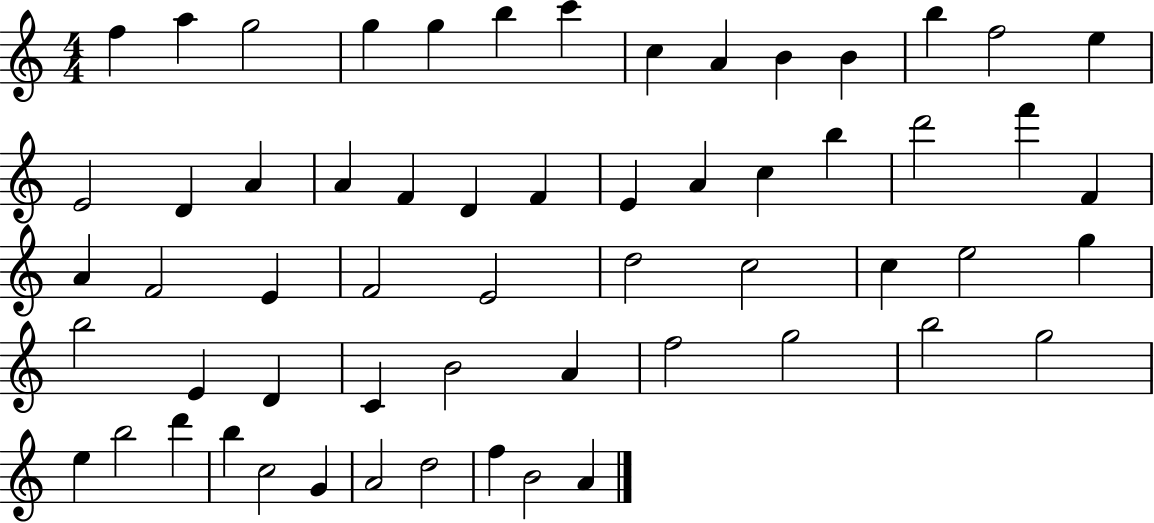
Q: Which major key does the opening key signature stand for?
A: C major